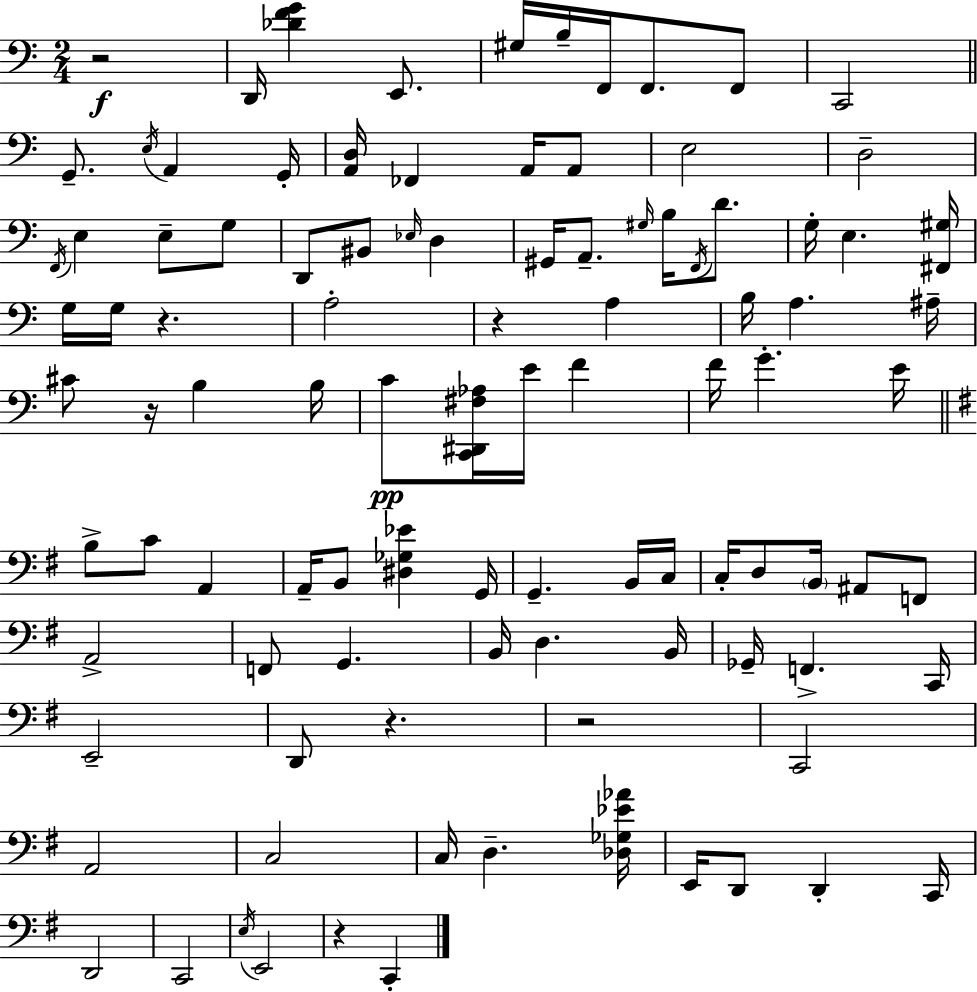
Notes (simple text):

R/h D2/s [Db4,F4,G4]/q E2/e. G#3/s B3/s F2/s F2/e. F2/e C2/h G2/e. {E3/s} A2/q G2/s [A2,D3]/s Fb2/q A2/s A2/e E3/h D3/h {F2/s} E3/q E3/e G3/e D2/e B#2/e {Eb3/s} D3/q G#2/s A2/e. {G#3/s} B3/s {F2/s} D4/e. G3/s E3/q. [F#2,G#3]/s G3/s G3/s R/q. A3/h R/q A3/q B3/s A3/q. A#3/s C#4/e R/s B3/q B3/s C4/e [C2,D#2,F#3,Ab3]/s E4/s F4/q F4/s G4/q. E4/s B3/e C4/e A2/q A2/s B2/e [D#3,Gb3,Eb4]/q G2/s G2/q. B2/s C3/s C3/s D3/e B2/s A#2/e F2/e A2/h F2/e G2/q. B2/s D3/q. B2/s Gb2/s F2/q. C2/s E2/h D2/e R/q. R/h C2/h A2/h C3/h C3/s D3/q. [Db3,Gb3,Eb4,Ab4]/s E2/s D2/e D2/q C2/s D2/h C2/h {E3/s} E2/h R/q C2/q